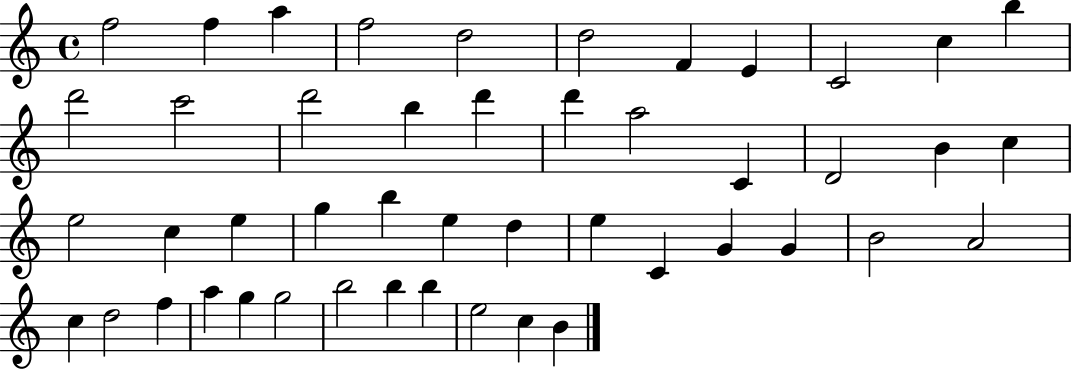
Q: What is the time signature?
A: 4/4